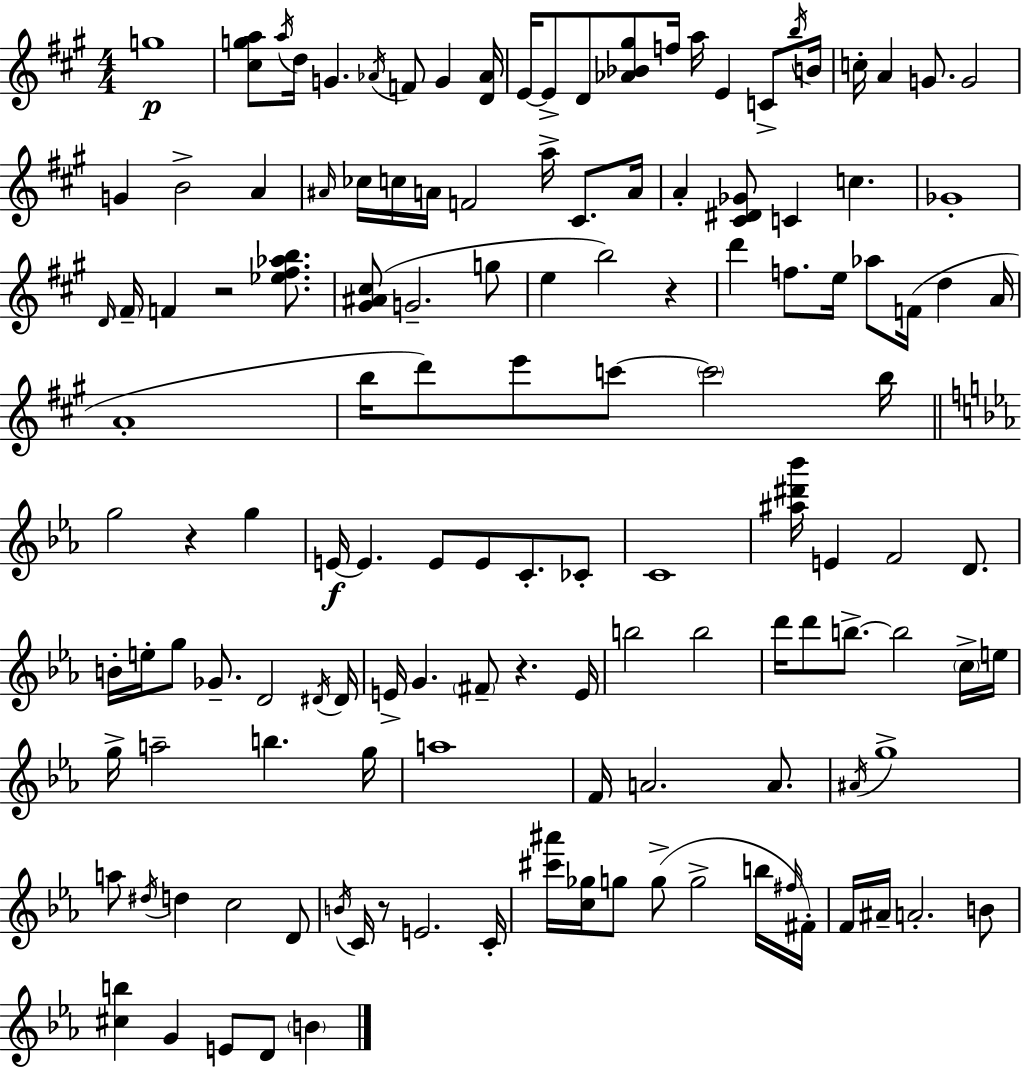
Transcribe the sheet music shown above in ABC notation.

X:1
T:
M:4/4
L:1/8
K:A
!p!=g8 | [c=ga] {/a/2} d/2 =G3 {/_A/2} =F =G2 [D_A]/2 | E/2- !accent!E D [_A_Bg] =f/2 =a/2 E2 !accent!=C {/=b/2} =B/2 | .=c/2 A2 =G3/2 =G4 |
=G2 !accent!B4 A2 | {^A/2} _c/2 =c/2 =A/2 =F4 !accent!=a/2 ^C3/2 =A/2 | .A2 [C^D_G] =C2 =c3 | ._G8 |
{D/2} !tenuto!F/2 =F2 z4 [_e^f_ab]3/2 | ([G^Ac] !tenuto!=G6 =g | e2 b4) z2 | d'2 =f3/2 e/2 _a (=F/2 d2 =A/2 |
.A8 | b/2 d') e' =c'- =c'4 b/2 ||
K:Cm
g4 z2 g2 | !f!=E/2- =E3 =E =E .C3/2 ._C | C8 | [^a^d'b']/2 =E2 F4 =D3/2 |
.=B/2 .=e/2 g !tenuto!_G3/2 D4 {/^D/2} ^D/2 | !accent!=E/2 G3 !tenuto!^F z3 =E/2 | =b4 =b4 | d'/2 d' !accent!=b3/2- =b4 !accent!c/2 =e/2 |
!accent!g/2 !tenuto!=a4 =b3 g/2 | =a8 | F/2 =A6 =A3/2 | {/^A/2} !accent!g8 |
=a {/^d/2} =d2 c4 =D | {/=B/2} C/2 z =E6 .C/2 | [^c'^a']/2 [=c_g]/2 =g (!accent!=g !accent!=g4 =b/2 {^f/2} .^F/2) | F/2 !tenuto!^A/2 .=A6 =B |
[^c=b]2 G2 =E D =B2 |]